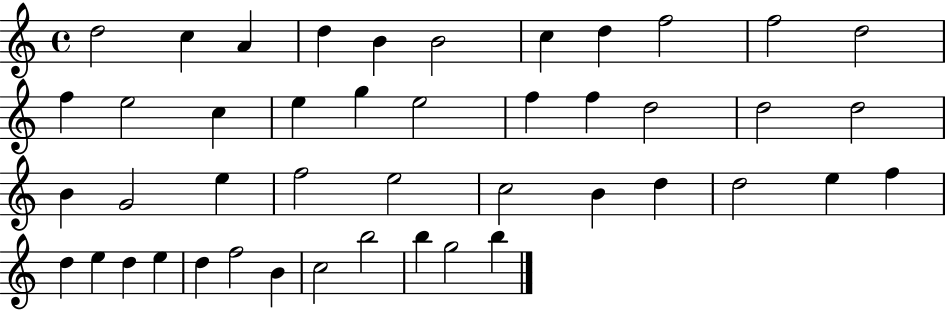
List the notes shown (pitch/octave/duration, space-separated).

D5/h C5/q A4/q D5/q B4/q B4/h C5/q D5/q F5/h F5/h D5/h F5/q E5/h C5/q E5/q G5/q E5/h F5/q F5/q D5/h D5/h D5/h B4/q G4/h E5/q F5/h E5/h C5/h B4/q D5/q D5/h E5/q F5/q D5/q E5/q D5/q E5/q D5/q F5/h B4/q C5/h B5/h B5/q G5/h B5/q